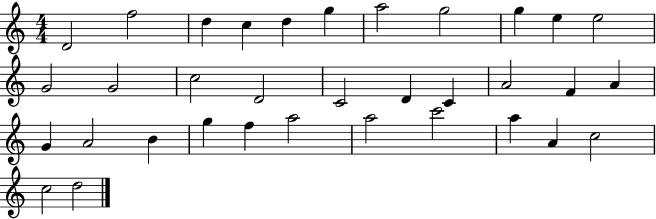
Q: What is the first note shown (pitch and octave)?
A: D4